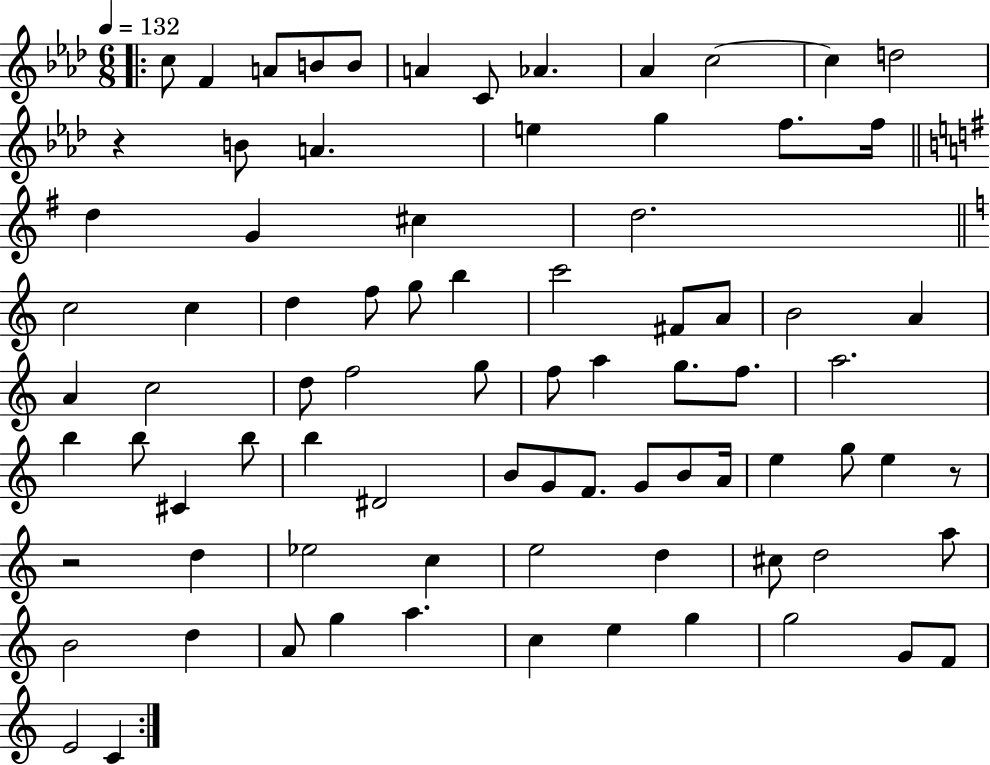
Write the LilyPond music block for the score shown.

{
  \clef treble
  \numericTimeSignature
  \time 6/8
  \key aes \major
  \tempo 4 = 132
  \repeat volta 2 { \bar ".|:" c''8 f'4 a'8 b'8 b'8 | a'4 c'8 aes'4. | aes'4 c''2~ | c''4 d''2 | \break r4 b'8 a'4. | e''4 g''4 f''8. f''16 | \bar "||" \break \key g \major d''4 g'4 cis''4 | d''2. | \bar "||" \break \key c \major c''2 c''4 | d''4 f''8 g''8 b''4 | c'''2 fis'8 a'8 | b'2 a'4 | \break a'4 c''2 | d''8 f''2 g''8 | f''8 a''4 g''8. f''8. | a''2. | \break b''4 b''8 cis'4 b''8 | b''4 dis'2 | b'8 g'8 f'8. g'8 b'8 a'16 | e''4 g''8 e''4 r8 | \break r2 d''4 | ees''2 c''4 | e''2 d''4 | cis''8 d''2 a''8 | \break b'2 d''4 | a'8 g''4 a''4. | c''4 e''4 g''4 | g''2 g'8 f'8 | \break e'2 c'4 | }
}